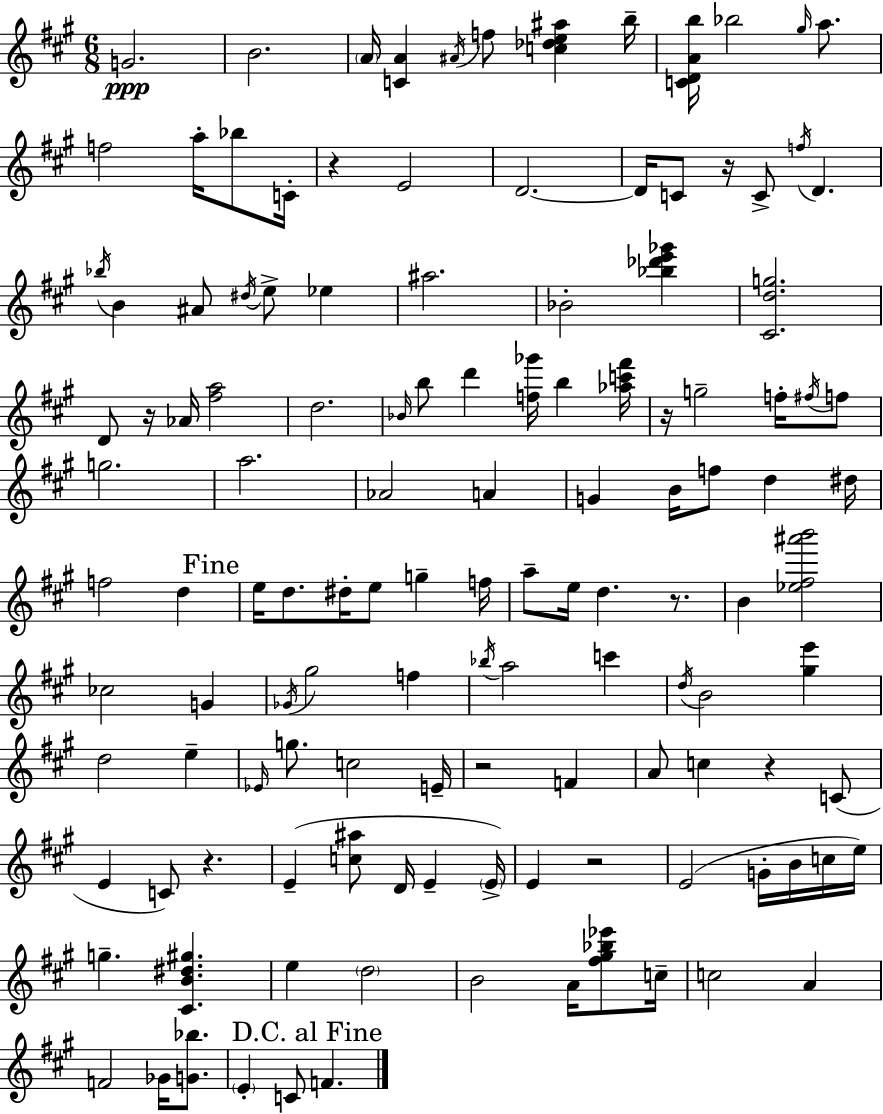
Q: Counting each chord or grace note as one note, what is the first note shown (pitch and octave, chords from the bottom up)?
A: G4